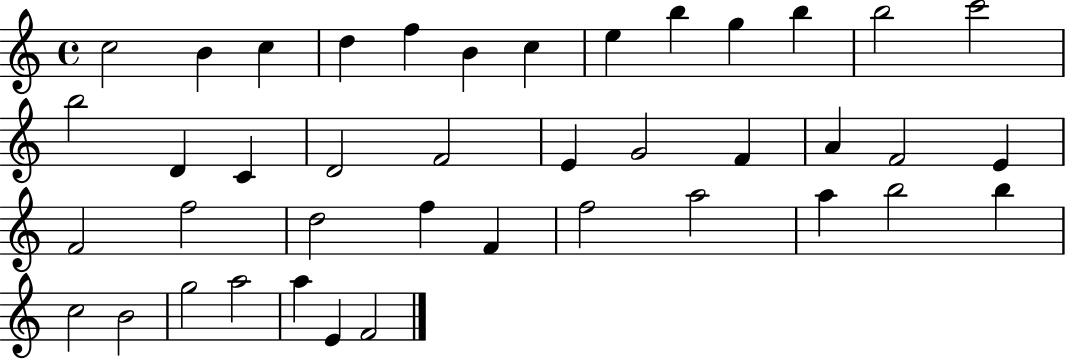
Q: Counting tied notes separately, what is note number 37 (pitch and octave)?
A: G5